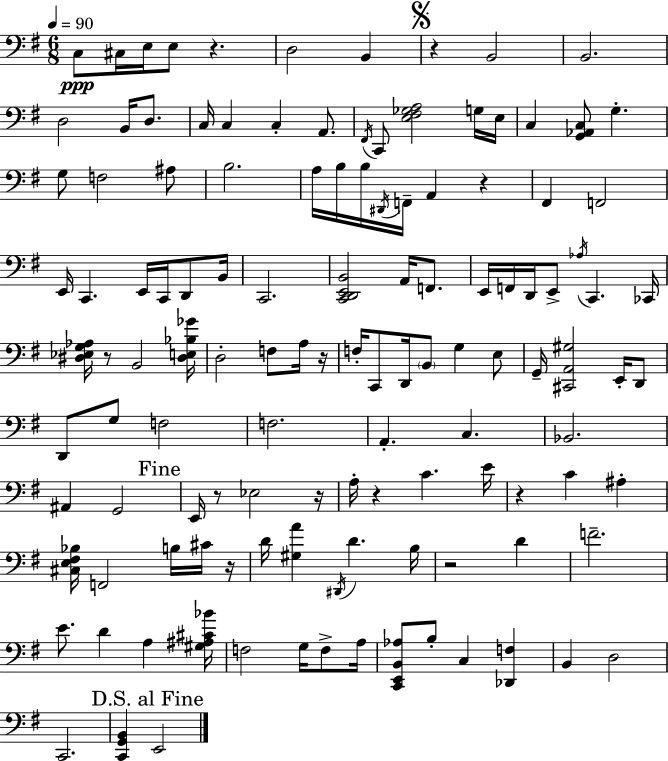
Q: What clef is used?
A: bass